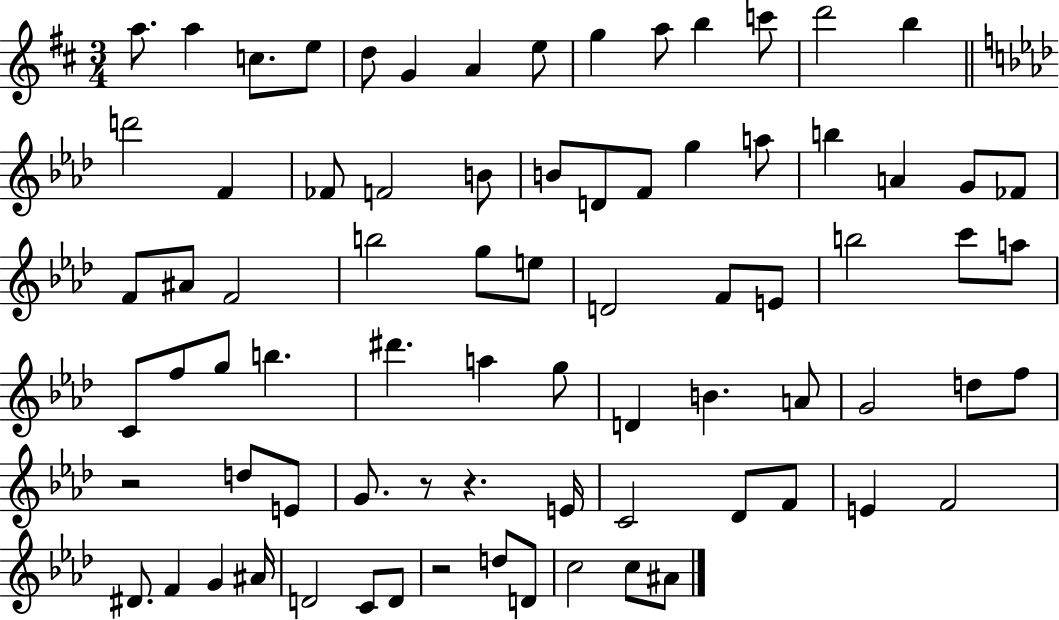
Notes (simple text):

A5/e. A5/q C5/e. E5/e D5/e G4/q A4/q E5/e G5/q A5/e B5/q C6/e D6/h B5/q D6/h F4/q Fb4/e F4/h B4/e B4/e D4/e F4/e G5/q A5/e B5/q A4/q G4/e Fb4/e F4/e A#4/e F4/h B5/h G5/e E5/e D4/h F4/e E4/e B5/h C6/e A5/e C4/e F5/e G5/e B5/q. D#6/q. A5/q G5/e D4/q B4/q. A4/e G4/h D5/e F5/e R/h D5/e E4/e G4/e. R/e R/q. E4/s C4/h Db4/e F4/e E4/q F4/h D#4/e. F4/q G4/q A#4/s D4/h C4/e D4/e R/h D5/e D4/e C5/h C5/e A#4/e